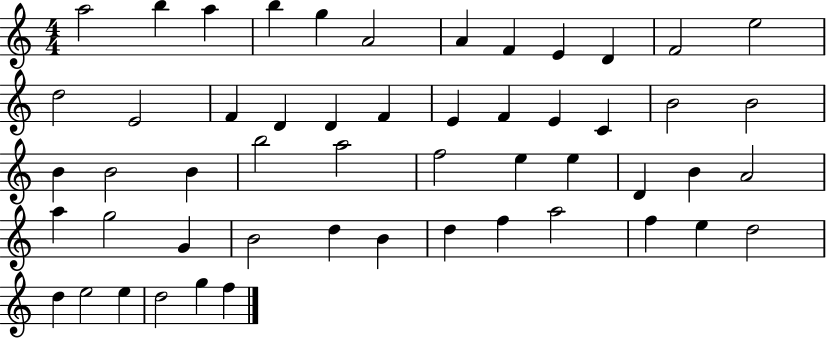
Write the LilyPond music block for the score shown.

{
  \clef treble
  \numericTimeSignature
  \time 4/4
  \key c \major
  a''2 b''4 a''4 | b''4 g''4 a'2 | a'4 f'4 e'4 d'4 | f'2 e''2 | \break d''2 e'2 | f'4 d'4 d'4 f'4 | e'4 f'4 e'4 c'4 | b'2 b'2 | \break b'4 b'2 b'4 | b''2 a''2 | f''2 e''4 e''4 | d'4 b'4 a'2 | \break a''4 g''2 g'4 | b'2 d''4 b'4 | d''4 f''4 a''2 | f''4 e''4 d''2 | \break d''4 e''2 e''4 | d''2 g''4 f''4 | \bar "|."
}